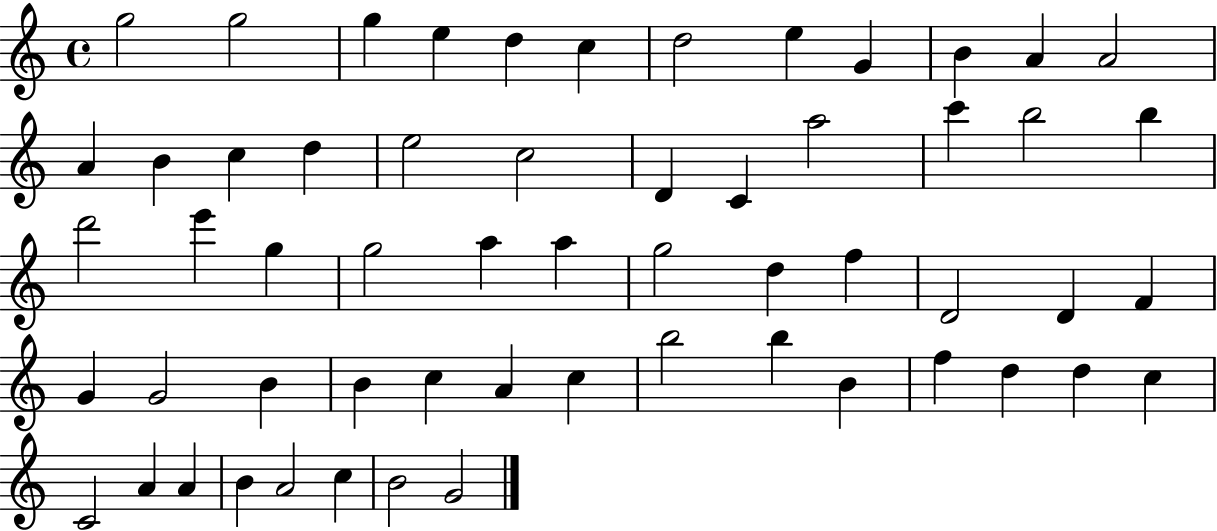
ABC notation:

X:1
T:
M:C
L:1/8
K:C
g4 g4 | g2 e2 d2 c2 | d4 e2 G2 | B2 A2 A4 |
A2 B2 c2 d2 | e4 c4 | D2 C2 a4 | c'2 b4 b2 |
d'4 e'2 g2 | g4 a2 a2 | g4 d2 f2 | D4 D2 F2 |
G2 G4 B2 | B2 c2 A2 c2 | b4 b2 B2 | f2 d2 d2 c2 |
C4 A2 A2 | B2 A4 c2 | B4 G4 |]